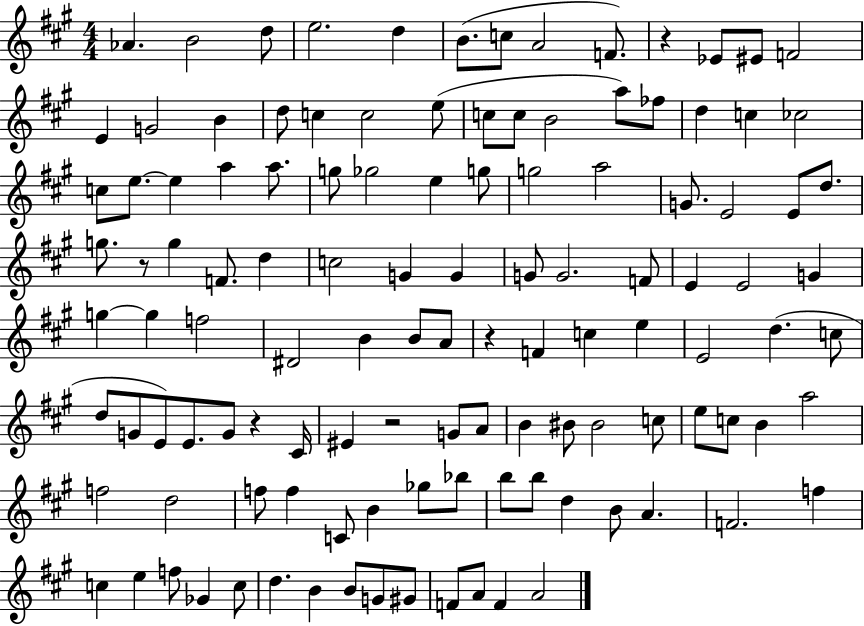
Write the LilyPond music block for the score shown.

{
  \clef treble
  \numericTimeSignature
  \time 4/4
  \key a \major
  aes'4. b'2 d''8 | e''2. d''4 | b'8.( c''8 a'2 f'8.) | r4 ees'8 eis'8 f'2 | \break e'4 g'2 b'4 | d''8 c''4 c''2 e''8( | c''8 c''8 b'2 a''8) fes''8 | d''4 c''4 ces''2 | \break c''8 e''8.~ e''4 a''4 a''8. | g''8 ges''2 e''4 g''8 | g''2 a''2 | g'8. e'2 e'8 d''8. | \break g''8. r8 g''4 f'8. d''4 | c''2 g'4 g'4 | g'8 g'2. f'8 | e'4 e'2 g'4 | \break g''4~ g''4 f''2 | dis'2 b'4 b'8 a'8 | r4 f'4 c''4 e''4 | e'2 d''4.( c''8 | \break d''8 g'8 e'8) e'8. g'8 r4 cis'16 | eis'4 r2 g'8 a'8 | b'4 bis'8 bis'2 c''8 | e''8 c''8 b'4 a''2 | \break f''2 d''2 | f''8 f''4 c'8 b'4 ges''8 bes''8 | b''8 b''8 d''4 b'8 a'4. | f'2. f''4 | \break c''4 e''4 f''8 ges'4 c''8 | d''4. b'4 b'8 g'8 gis'8 | f'8 a'8 f'4 a'2 | \bar "|."
}